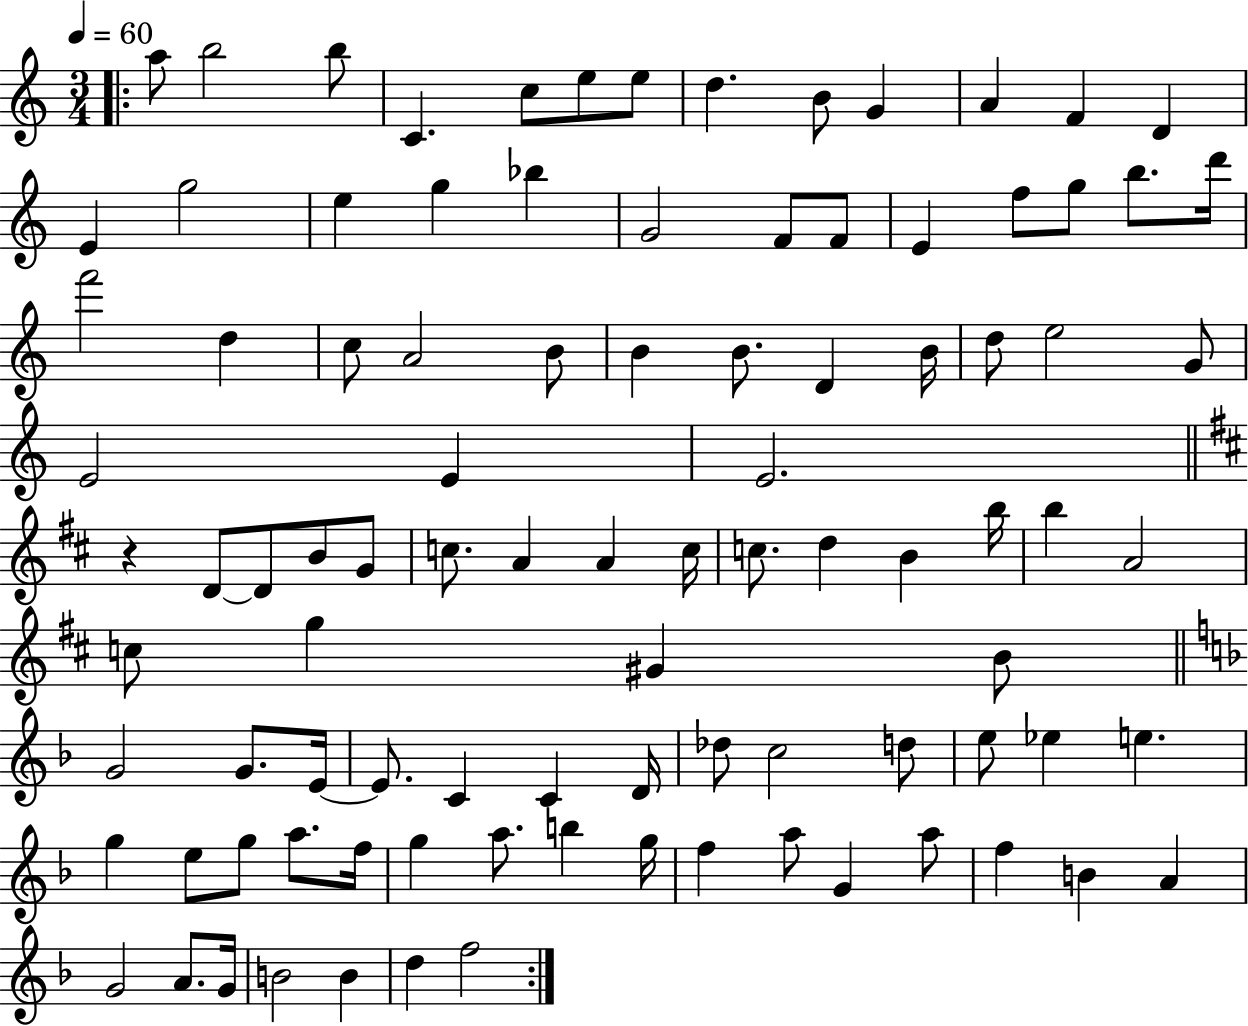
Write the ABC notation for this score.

X:1
T:
M:3/4
L:1/8
Q:1/4=60
K:C
|: a b4 b | C3 c e e | d3 B G2 | A2 F2 D2 |
E2 g4 | e2 g2 _b2 | G4 F F | E2 f g b3/2 d'/2 |
f'4 d2 | c A4 B | B2 B3/2 D2 B/2 | d e4 G |
E4 E2 | E6 ||
K:D
z2 D- D B G | =c3/2 A2 A2 =c/2 | =c3/2 d2 B2 b/2 | b2 A4 |
=c g2 ^G2 B ||
K:Dm
G4 G3/2 E/2- | E3/2 C2 C2 D/2 | _d c4 =d | e _e2 =e3 |
g2 e g a3/2 f/2 | g2 a3/2 =b2 g/2 | f2 a G2 a | f2 =B2 A2 |
G4 A3/2 G/2 | =B4 =B2 | d2 f4 :|